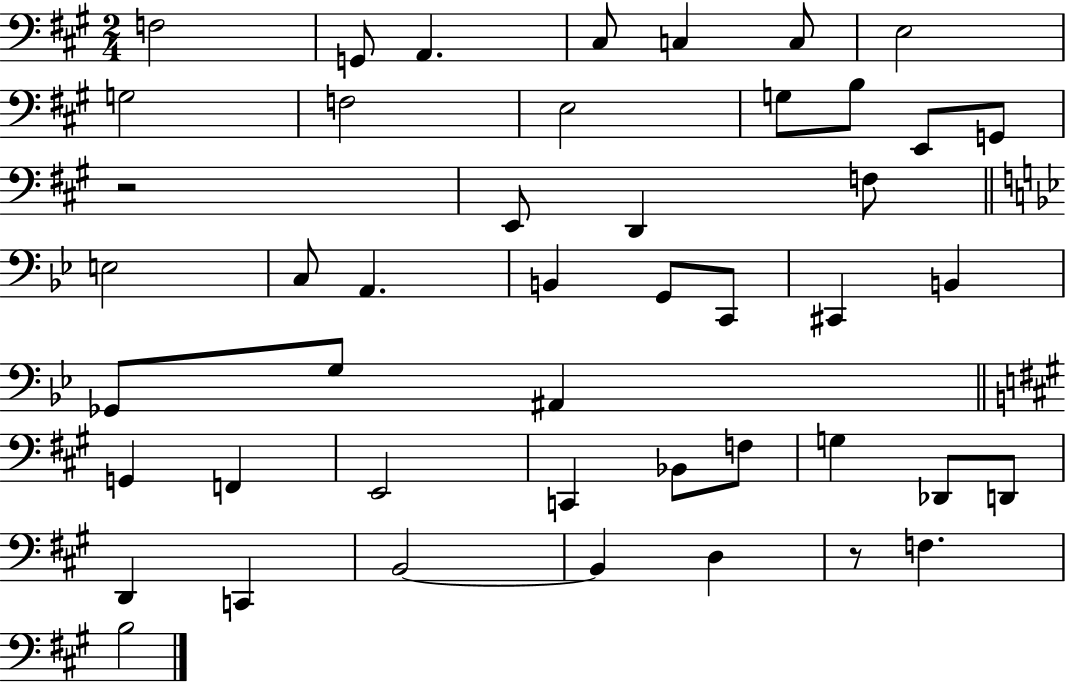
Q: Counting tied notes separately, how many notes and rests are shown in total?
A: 46